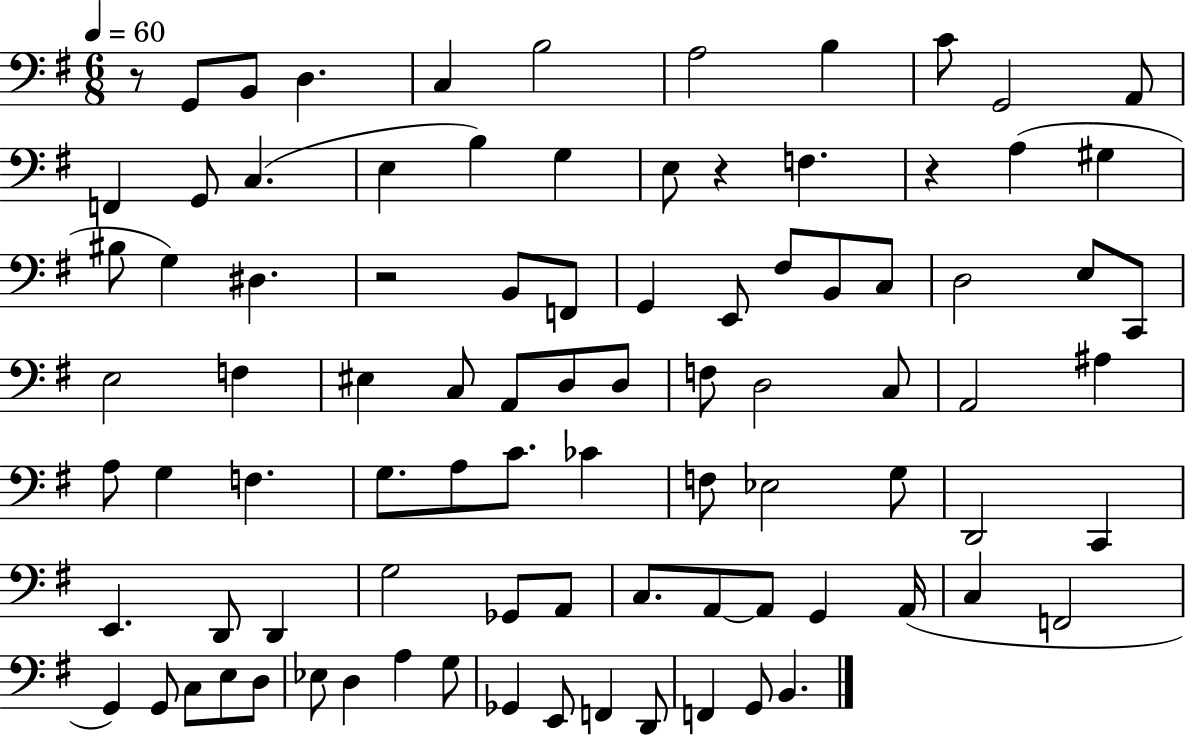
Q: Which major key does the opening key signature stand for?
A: G major